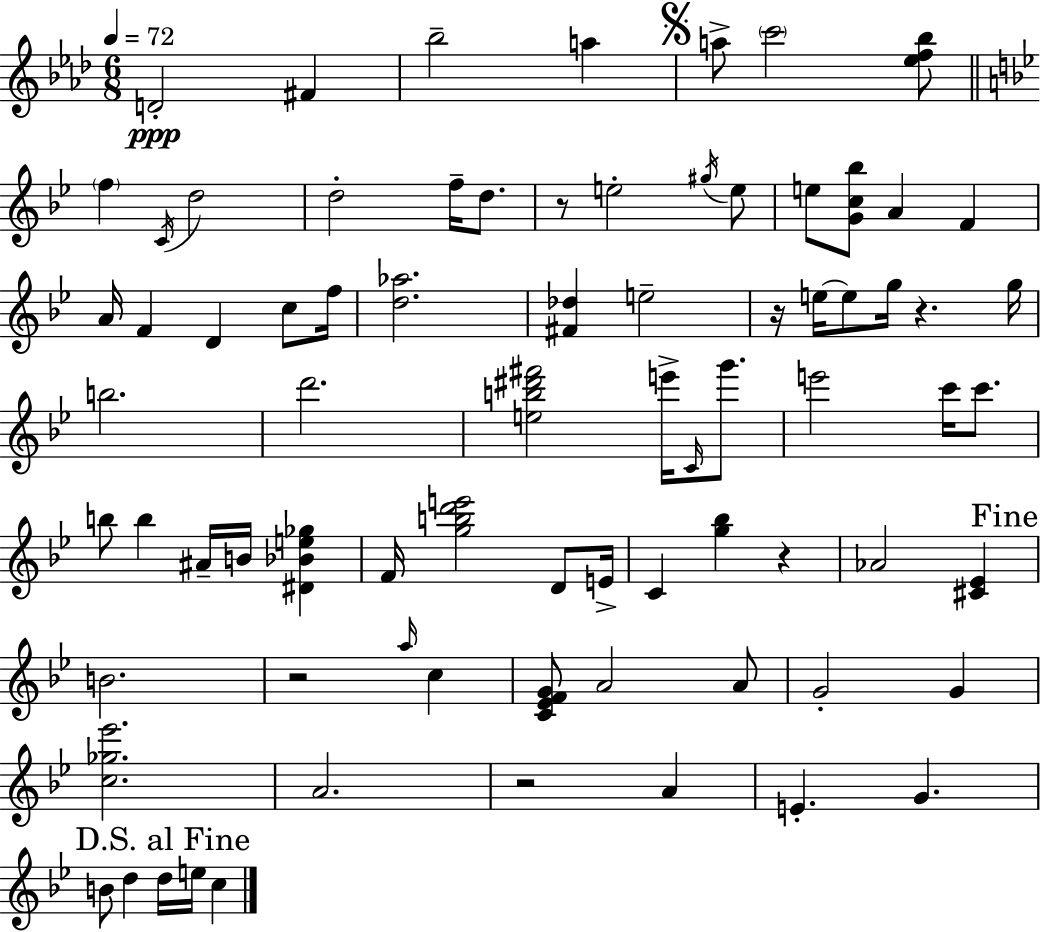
D4/h F#4/q Bb5/h A5/q A5/e C6/h [Eb5,F5,Bb5]/e F5/q {C4/s} D5/h D5/h F5/s D5/e. R/e E5/h {G#5/s} E5/e E5/e [G4,C5,Bb5]/e A4/q F4/q A4/s F4/q D4/q C5/e F5/s [D5,Ab5]/h. [F#4,Db5]/q E5/h R/s E5/s E5/e G5/s R/q. G5/s B5/h. D6/h. [E5,B5,D#6,F#6]/h E6/s {C4/s} G6/e. E6/h C6/s C6/e. B5/e B5/q A#4/s B4/s [D#4,Bb4,E5,Gb5]/q F4/s [G5,B5,D6,E6]/h D4/e E4/s C4/q [G5,Bb5]/q R/q Ab4/h [C#4,Eb4]/q B4/h. R/h {A5/s} C5/q [C4,Eb4,F4,G4]/e A4/h A4/e G4/h G4/q [C5,Gb5,Eb6]/h. A4/h. R/h A4/q E4/q. G4/q. B4/e D5/q D5/s E5/s C5/q